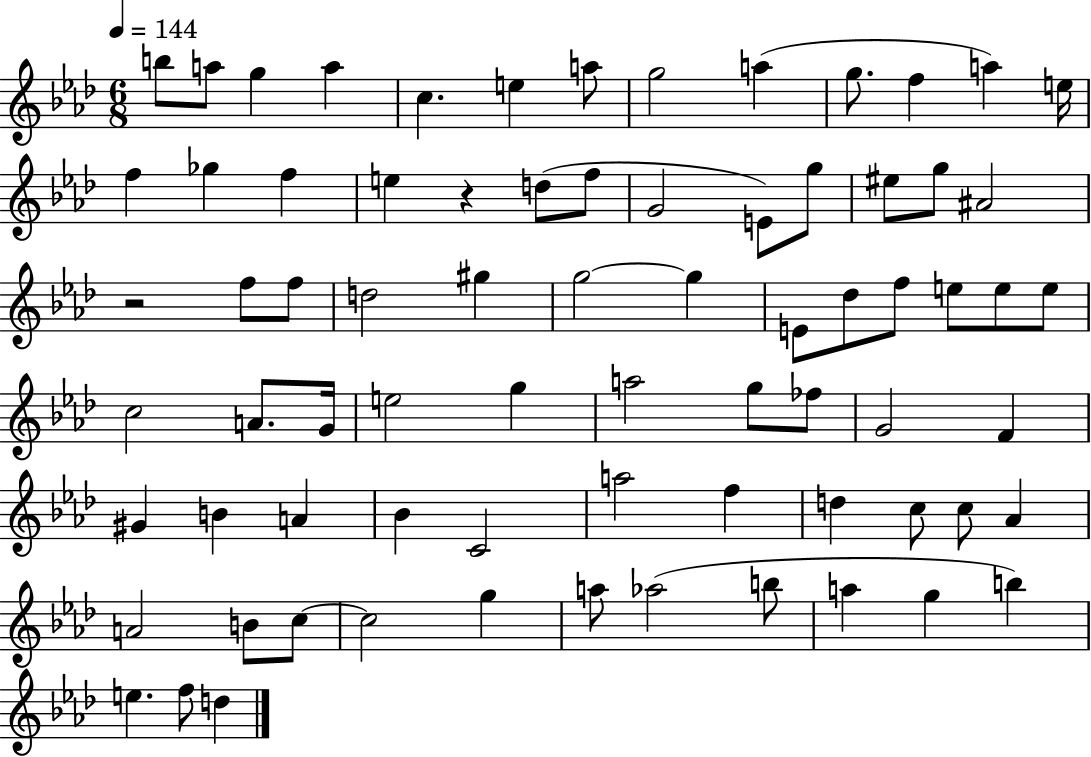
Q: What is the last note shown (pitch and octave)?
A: D5